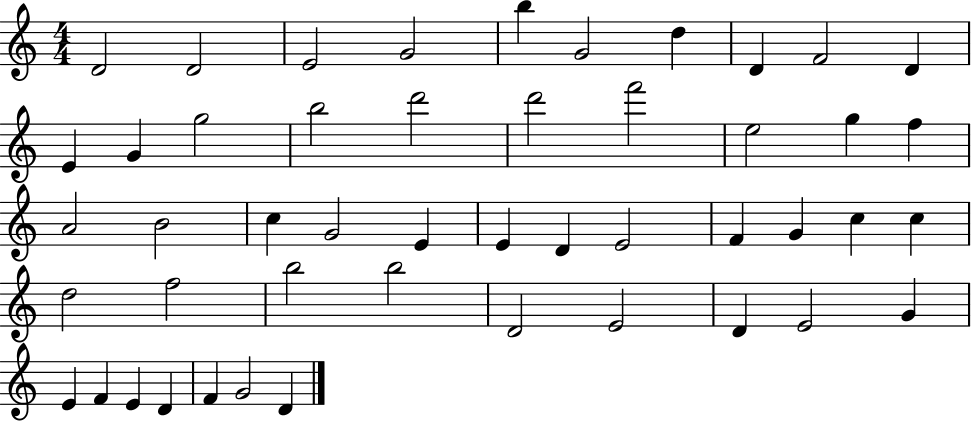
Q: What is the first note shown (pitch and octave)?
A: D4